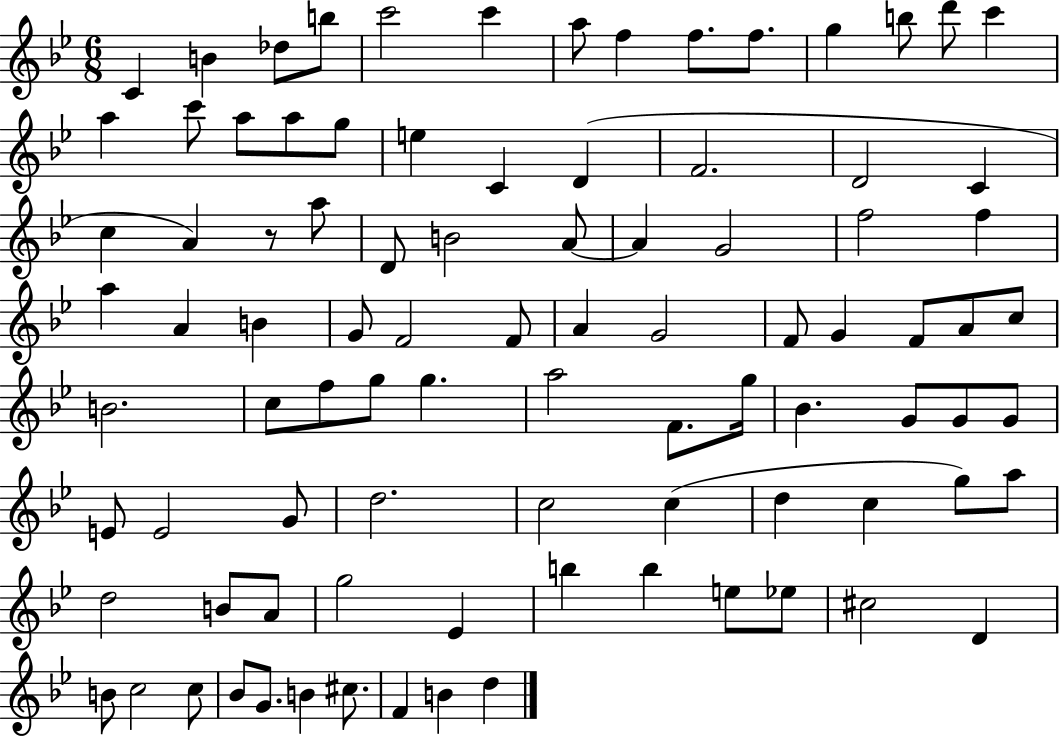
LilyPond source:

{
  \clef treble
  \numericTimeSignature
  \time 6/8
  \key bes \major
  c'4 b'4 des''8 b''8 | c'''2 c'''4 | a''8 f''4 f''8. f''8. | g''4 b''8 d'''8 c'''4 | \break a''4 c'''8 a''8 a''8 g''8 | e''4 c'4 d'4( | f'2. | d'2 c'4 | \break c''4 a'4) r8 a''8 | d'8 b'2 a'8~ | a'4 g'2 | f''2 f''4 | \break a''4 a'4 b'4 | g'8 f'2 f'8 | a'4 g'2 | f'8 g'4 f'8 a'8 c''8 | \break b'2. | c''8 f''8 g''8 g''4. | a''2 f'8. g''16 | bes'4. g'8 g'8 g'8 | \break e'8 e'2 g'8 | d''2. | c''2 c''4( | d''4 c''4 g''8) a''8 | \break d''2 b'8 a'8 | g''2 ees'4 | b''4 b''4 e''8 ees''8 | cis''2 d'4 | \break b'8 c''2 c''8 | bes'8 g'8. b'4 cis''8. | f'4 b'4 d''4 | \bar "|."
}